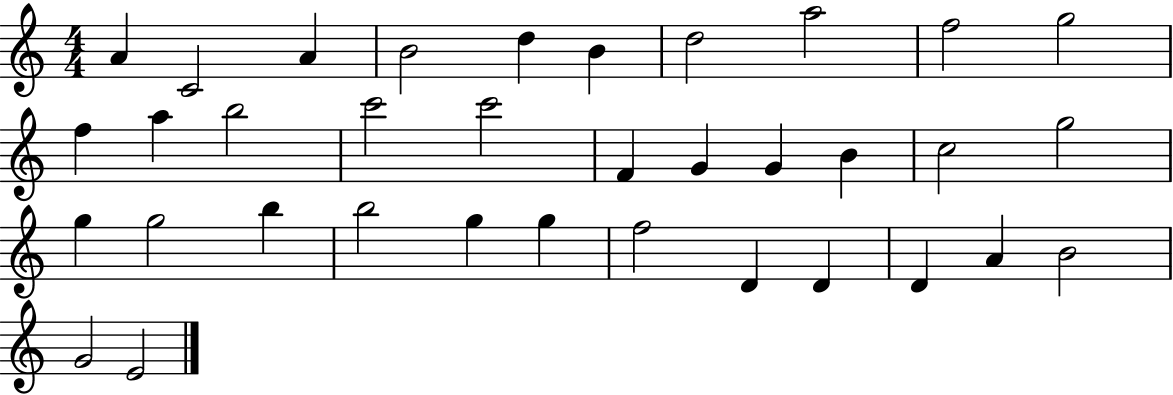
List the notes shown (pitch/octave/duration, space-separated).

A4/q C4/h A4/q B4/h D5/q B4/q D5/h A5/h F5/h G5/h F5/q A5/q B5/h C6/h C6/h F4/q G4/q G4/q B4/q C5/h G5/h G5/q G5/h B5/q B5/h G5/q G5/q F5/h D4/q D4/q D4/q A4/q B4/h G4/h E4/h